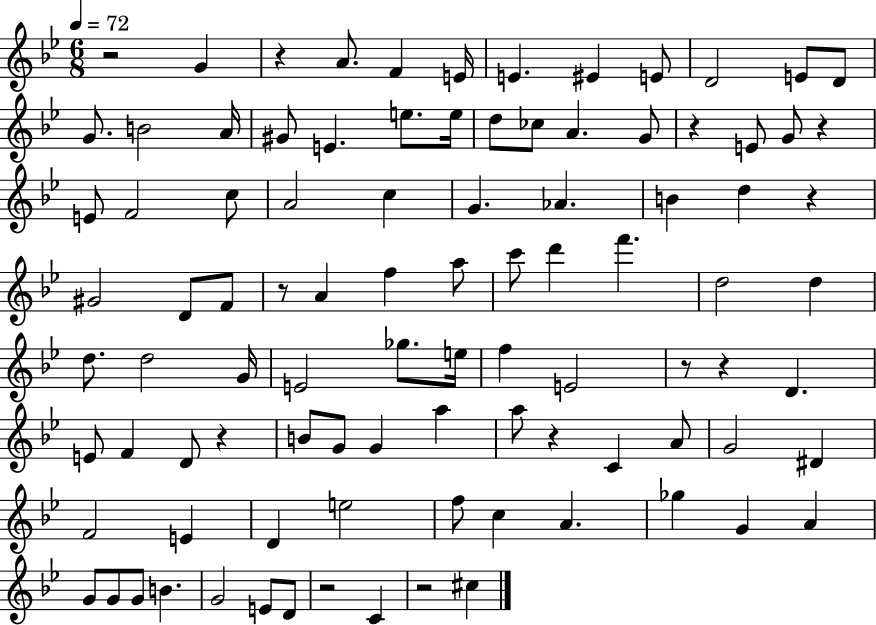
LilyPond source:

{
  \clef treble
  \numericTimeSignature
  \time 6/8
  \key bes \major
  \tempo 4 = 72
  r2 g'4 | r4 a'8. f'4 e'16 | e'4. eis'4 e'8 | d'2 e'8 d'8 | \break g'8. b'2 a'16 | gis'8 e'4. e''8. e''16 | d''8 ces''8 a'4. g'8 | r4 e'8 g'8 r4 | \break e'8 f'2 c''8 | a'2 c''4 | g'4. aes'4. | b'4 d''4 r4 | \break gis'2 d'8 f'8 | r8 a'4 f''4 a''8 | c'''8 d'''4 f'''4. | d''2 d''4 | \break d''8. d''2 g'16 | e'2 ges''8. e''16 | f''4 e'2 | r8 r4 d'4. | \break e'8 f'4 d'8 r4 | b'8 g'8 g'4 a''4 | a''8 r4 c'4 a'8 | g'2 dis'4 | \break f'2 e'4 | d'4 e''2 | f''8 c''4 a'4. | ges''4 g'4 a'4 | \break g'8 g'8 g'8 b'4. | g'2 e'8 d'8 | r2 c'4 | r2 cis''4 | \break \bar "|."
}